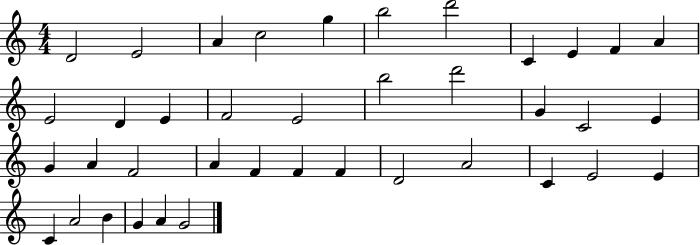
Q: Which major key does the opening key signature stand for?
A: C major